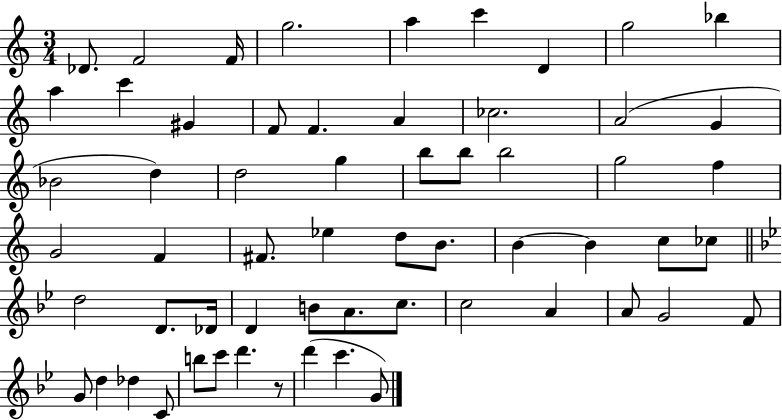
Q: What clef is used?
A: treble